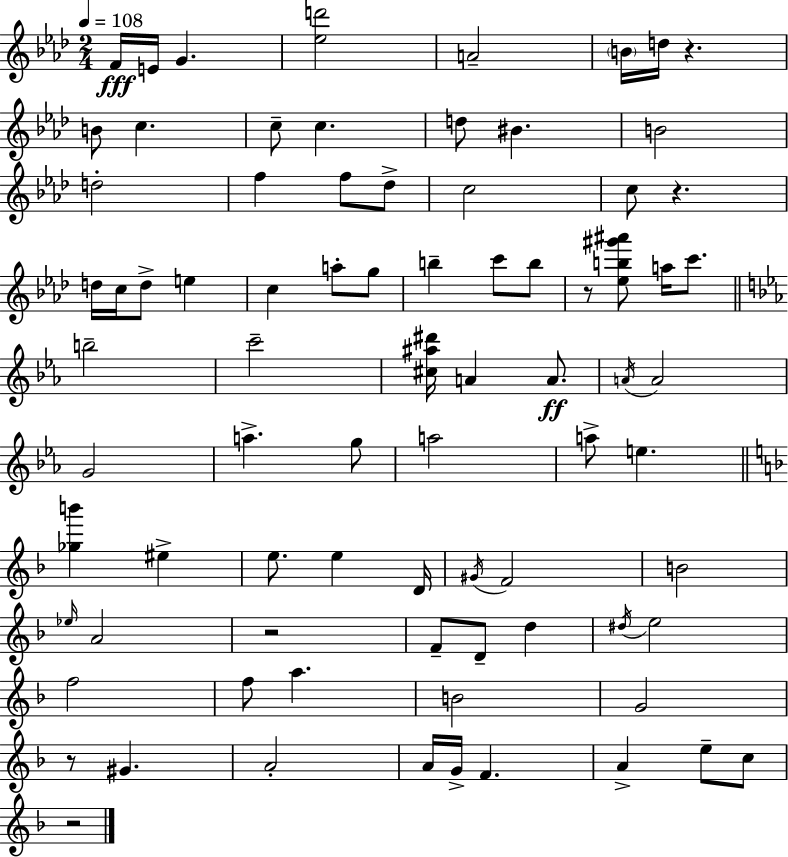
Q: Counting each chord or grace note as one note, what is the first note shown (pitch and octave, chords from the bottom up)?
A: F4